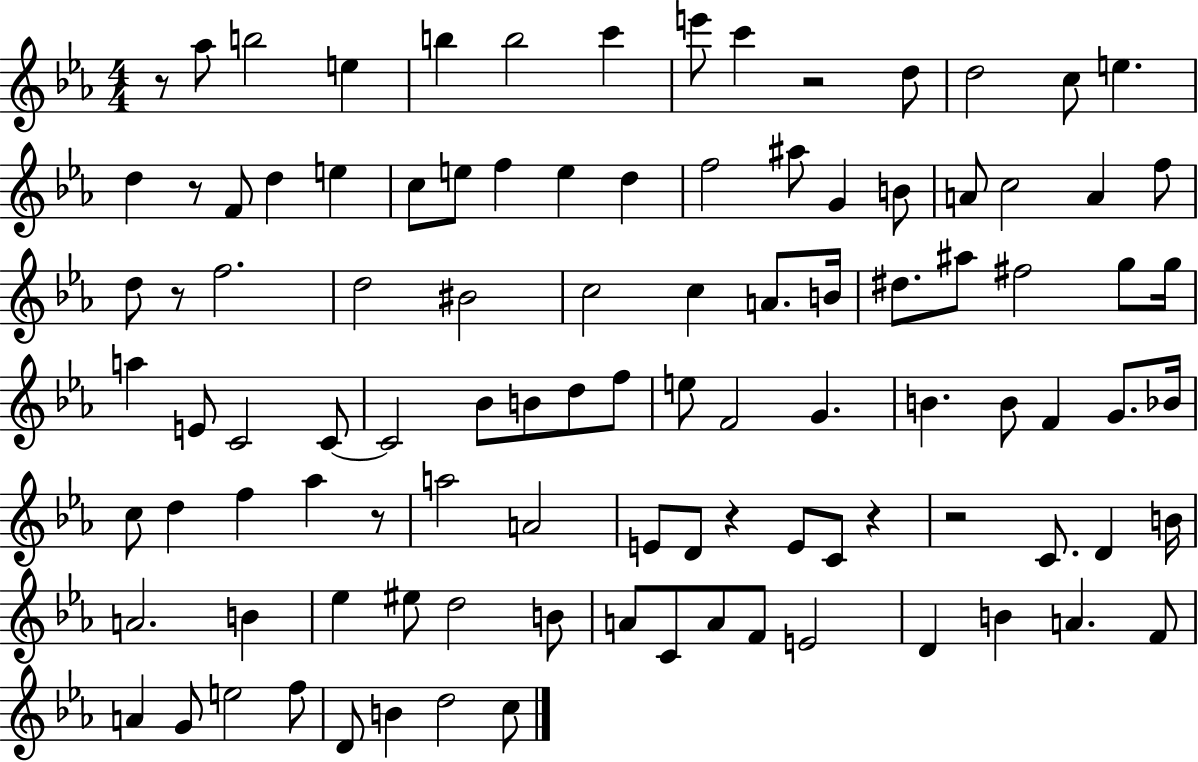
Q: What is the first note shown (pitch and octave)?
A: Ab5